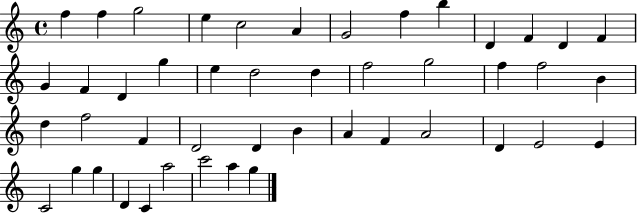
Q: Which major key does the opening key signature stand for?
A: C major